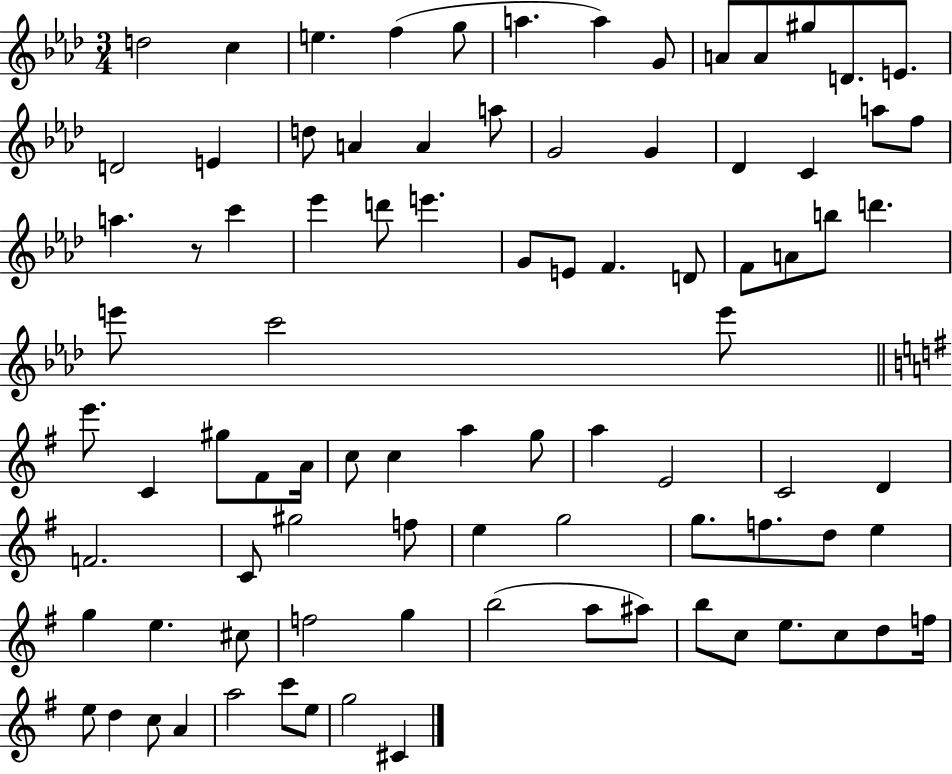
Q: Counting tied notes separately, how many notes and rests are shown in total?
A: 88